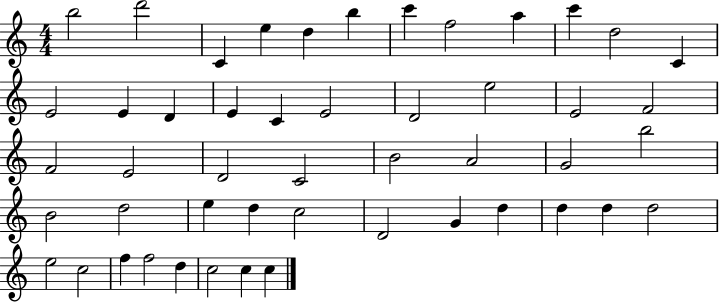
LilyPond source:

{
  \clef treble
  \numericTimeSignature
  \time 4/4
  \key c \major
  b''2 d'''2 | c'4 e''4 d''4 b''4 | c'''4 f''2 a''4 | c'''4 d''2 c'4 | \break e'2 e'4 d'4 | e'4 c'4 e'2 | d'2 e''2 | e'2 f'2 | \break f'2 e'2 | d'2 c'2 | b'2 a'2 | g'2 b''2 | \break b'2 d''2 | e''4 d''4 c''2 | d'2 g'4 d''4 | d''4 d''4 d''2 | \break e''2 c''2 | f''4 f''2 d''4 | c''2 c''4 c''4 | \bar "|."
}